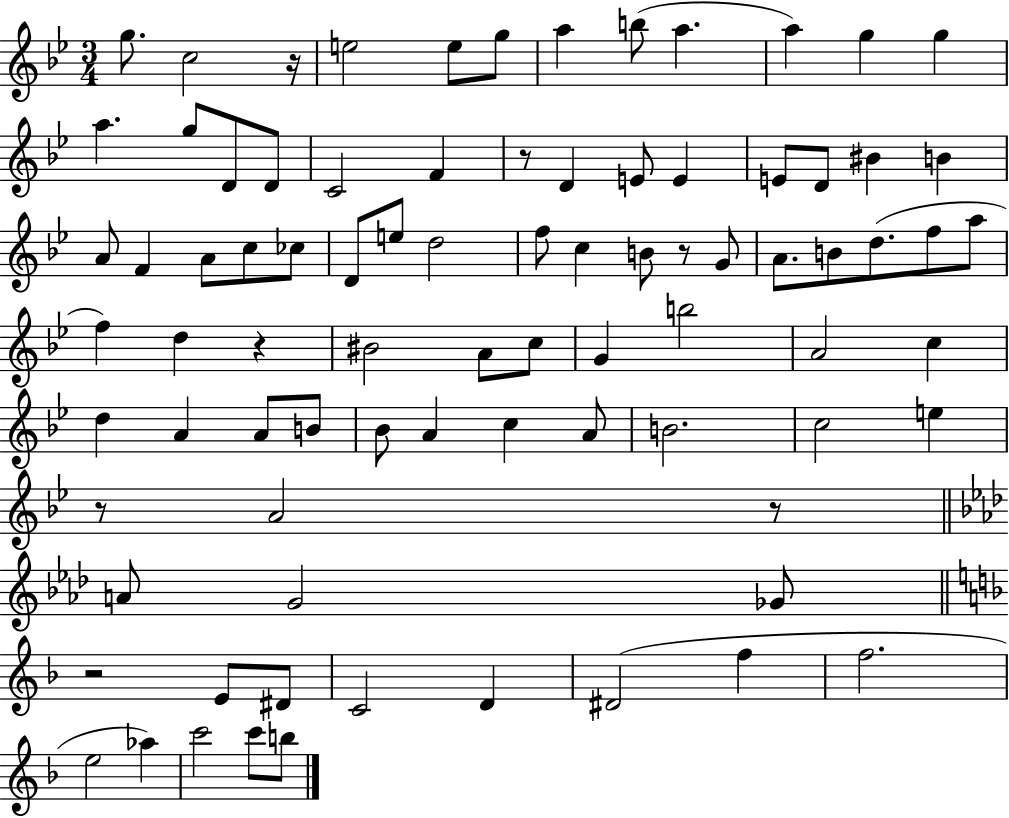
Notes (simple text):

G5/e. C5/h R/s E5/h E5/e G5/e A5/q B5/e A5/q. A5/q G5/q G5/q A5/q. G5/e D4/e D4/e C4/h F4/q R/e D4/q E4/e E4/q E4/e D4/e B#4/q B4/q A4/e F4/q A4/e C5/e Cb5/e D4/e E5/e D5/h F5/e C5/q B4/e R/e G4/e A4/e. B4/e D5/e. F5/e A5/e F5/q D5/q R/q B#4/h A4/e C5/e G4/q B5/h A4/h C5/q D5/q A4/q A4/e B4/e Bb4/e A4/q C5/q A4/e B4/h. C5/h E5/q R/e A4/h R/e A4/e G4/h Gb4/e R/h E4/e D#4/e C4/h D4/q D#4/h F5/q F5/h. E5/h Ab5/q C6/h C6/e B5/e